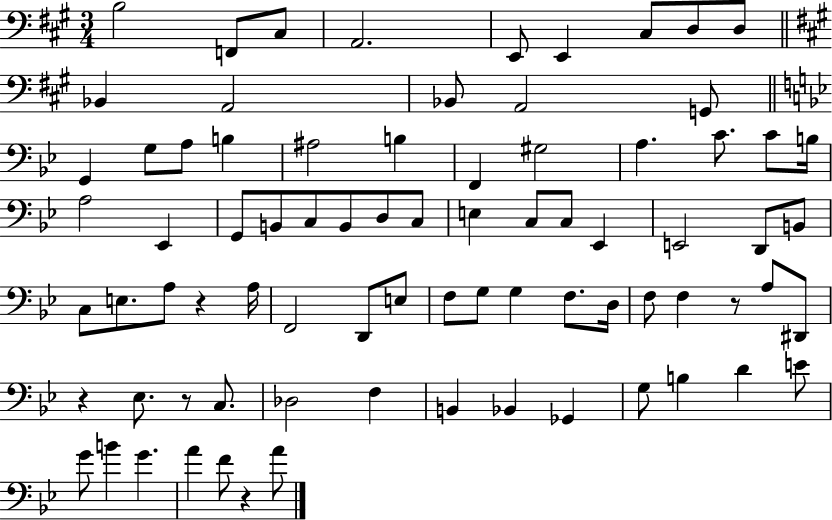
X:1
T:
M:3/4
L:1/8
K:A clef=bass
B,4 =F,, C, | A,,6 | E,, E,,2 C, D, D, ||
K:A clef=bass
_B,,2 A,,4 | _B,, A,,4 =G,, ||
K:Gm clef=bass
G,,2 G, A, =B,2 | ^A,4 =B,2 | F,,2 ^G,4 | A,3 C3/2 C =B,/2 |
A,4 E,,2 | G,, =B,, C, =B,, D, C, | =E,2 C, C, _E,,2 | =E,,4 D,, =B,, |
C, =E,3/2 A, z2 A,/2 | F,,4 D,, =E, | F, G, G,2 F,3/2 D,/2 | F, F,2 z A, ^D,, |
z2 E,3/2 z C,3/2 | _D,4 F,2 | =B,,2 _B,,2 _G,,2 | G, =B,2 D2 =E |
G =B2 G3 | A2 F z2 A |]